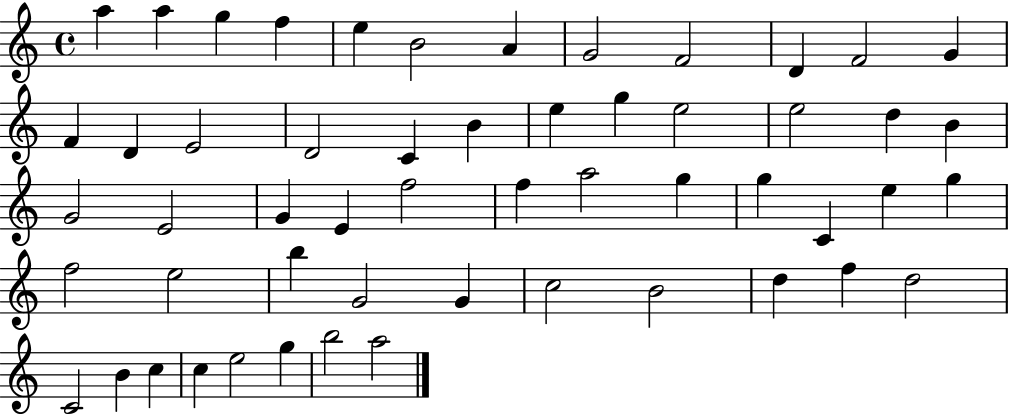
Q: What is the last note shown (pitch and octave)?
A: A5